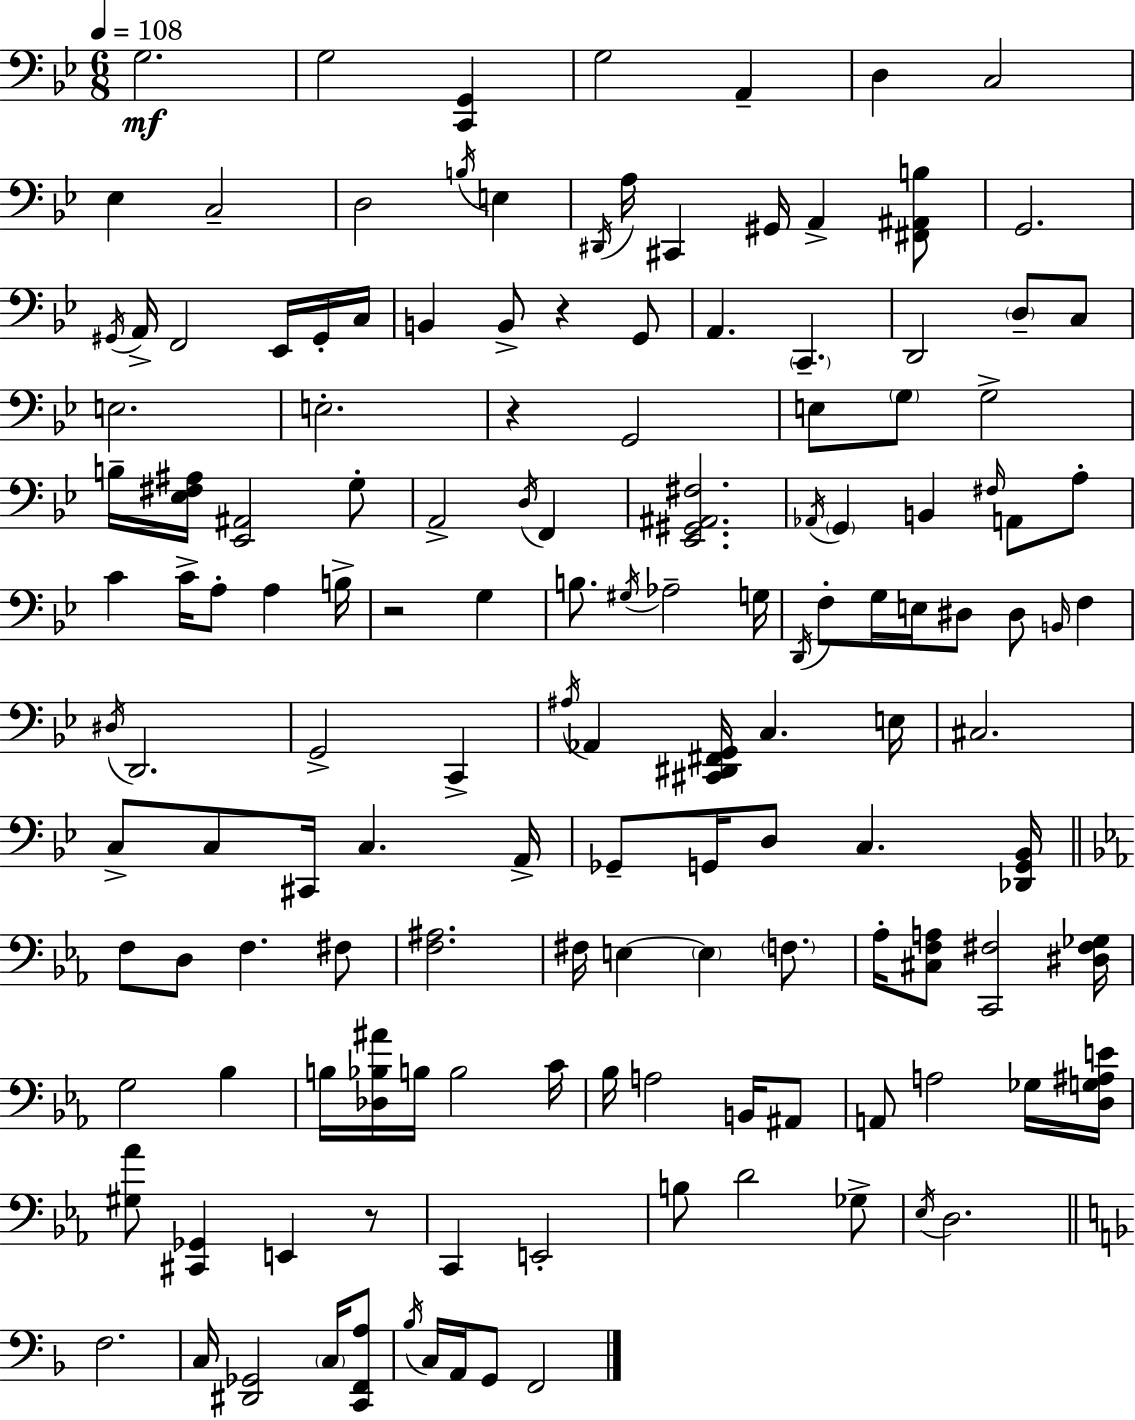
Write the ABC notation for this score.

X:1
T:
M:6/8
L:1/8
Q:1/4=108
K:Gm clef=bass
!mf!G,6 | G,4 [C,,G,,]2 | G,4 !tenuto!A,,2 | D,2 C,4 |
E,2 !tenuto!C,4 | D,4 {/=B,/2} =E,2 | {/^D,,/2} A,/2 ^C,,2 ^G,,/2 !accent!A,,2 [^F,,^A,,=B,] | G,,6 |
{/^G,,/2} !accent!A,,/2 F,,4 E,,/2 .^G,,/2 C,/2 | =B,,2 !accent!=B,, z2 G,, | A,,3 !tenuto!C,,3 | D,,4 !tenuto!D, C, |
=E,6 | .=E,6 | z2 G,,4 | =E, G, !accent!G,4 |
!tenuto!=B,/2 [E,^F,^A,]/2 [E,,^A,,]4 .G, | !accent!A,,4 {/D,/2} F,,2 | [E,,^G,,^A,,^F,]6 | {/_A,,/2} G,,2 =B,,2 {^F,/2} =A,, .=A, |
C2 !accent!C/2 .A, A,2 !accent!=B,/2 | z4 G,2 | =B,3/2 {/^G,/2} !tenuto!_A,4 =G,/2 | {/D,,/2} .F, G,/2 =E,/2 ^D, ^D, {=B,,/2} F,2 |
{/^D,/2} =D,,6 | !accent!G,,4 !accent!C,,2 | {/^A,/2} _A,,2 [^C,,^D,,^F,,G,,]/2 =C,3 =E,/2 | ^C,6 |
!accent!C, C, ^C,,/2 =C,3 !accent!A,,/2 | !tenuto!_G,, =G,,/2 D, C,3 [_D,,=G,,B,,]/2 ||
K:Cm clef=bass
F, D, F,3 ^F, | [F,^A,]6 | ^F,/2 =E,2- =E,2 =F,3/2 | .A,/2 [^C,F,=A,] [=C,,^F,]4 [^D,^F,_G,]/2 |
G,4 B,2 | =B,/2 [_D,_B,^A]/2 =B,/2 =B,4 C/2 | B,/2 =A,4 =B,,/2 ^A,, | =A,, =A,4 _G,/2 [D,=G,^A,=E]/2 |
[^G,A] [^C,,_G,,]2 =E,,2 z | C,,2 .=E,,4 | =B, D4 !accent!_G, | {/E,/2} D,6 ||
K:Dm clef=bass
F,6 | C,/2 [^D,,_G,,]4 C,/2 [C,,F,,A,] | {/B,/2} C,/2 A,,/2 G,, F,,4 |]